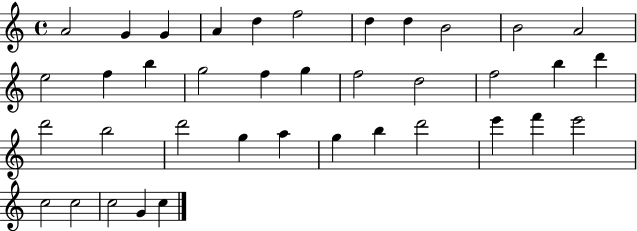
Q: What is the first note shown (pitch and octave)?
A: A4